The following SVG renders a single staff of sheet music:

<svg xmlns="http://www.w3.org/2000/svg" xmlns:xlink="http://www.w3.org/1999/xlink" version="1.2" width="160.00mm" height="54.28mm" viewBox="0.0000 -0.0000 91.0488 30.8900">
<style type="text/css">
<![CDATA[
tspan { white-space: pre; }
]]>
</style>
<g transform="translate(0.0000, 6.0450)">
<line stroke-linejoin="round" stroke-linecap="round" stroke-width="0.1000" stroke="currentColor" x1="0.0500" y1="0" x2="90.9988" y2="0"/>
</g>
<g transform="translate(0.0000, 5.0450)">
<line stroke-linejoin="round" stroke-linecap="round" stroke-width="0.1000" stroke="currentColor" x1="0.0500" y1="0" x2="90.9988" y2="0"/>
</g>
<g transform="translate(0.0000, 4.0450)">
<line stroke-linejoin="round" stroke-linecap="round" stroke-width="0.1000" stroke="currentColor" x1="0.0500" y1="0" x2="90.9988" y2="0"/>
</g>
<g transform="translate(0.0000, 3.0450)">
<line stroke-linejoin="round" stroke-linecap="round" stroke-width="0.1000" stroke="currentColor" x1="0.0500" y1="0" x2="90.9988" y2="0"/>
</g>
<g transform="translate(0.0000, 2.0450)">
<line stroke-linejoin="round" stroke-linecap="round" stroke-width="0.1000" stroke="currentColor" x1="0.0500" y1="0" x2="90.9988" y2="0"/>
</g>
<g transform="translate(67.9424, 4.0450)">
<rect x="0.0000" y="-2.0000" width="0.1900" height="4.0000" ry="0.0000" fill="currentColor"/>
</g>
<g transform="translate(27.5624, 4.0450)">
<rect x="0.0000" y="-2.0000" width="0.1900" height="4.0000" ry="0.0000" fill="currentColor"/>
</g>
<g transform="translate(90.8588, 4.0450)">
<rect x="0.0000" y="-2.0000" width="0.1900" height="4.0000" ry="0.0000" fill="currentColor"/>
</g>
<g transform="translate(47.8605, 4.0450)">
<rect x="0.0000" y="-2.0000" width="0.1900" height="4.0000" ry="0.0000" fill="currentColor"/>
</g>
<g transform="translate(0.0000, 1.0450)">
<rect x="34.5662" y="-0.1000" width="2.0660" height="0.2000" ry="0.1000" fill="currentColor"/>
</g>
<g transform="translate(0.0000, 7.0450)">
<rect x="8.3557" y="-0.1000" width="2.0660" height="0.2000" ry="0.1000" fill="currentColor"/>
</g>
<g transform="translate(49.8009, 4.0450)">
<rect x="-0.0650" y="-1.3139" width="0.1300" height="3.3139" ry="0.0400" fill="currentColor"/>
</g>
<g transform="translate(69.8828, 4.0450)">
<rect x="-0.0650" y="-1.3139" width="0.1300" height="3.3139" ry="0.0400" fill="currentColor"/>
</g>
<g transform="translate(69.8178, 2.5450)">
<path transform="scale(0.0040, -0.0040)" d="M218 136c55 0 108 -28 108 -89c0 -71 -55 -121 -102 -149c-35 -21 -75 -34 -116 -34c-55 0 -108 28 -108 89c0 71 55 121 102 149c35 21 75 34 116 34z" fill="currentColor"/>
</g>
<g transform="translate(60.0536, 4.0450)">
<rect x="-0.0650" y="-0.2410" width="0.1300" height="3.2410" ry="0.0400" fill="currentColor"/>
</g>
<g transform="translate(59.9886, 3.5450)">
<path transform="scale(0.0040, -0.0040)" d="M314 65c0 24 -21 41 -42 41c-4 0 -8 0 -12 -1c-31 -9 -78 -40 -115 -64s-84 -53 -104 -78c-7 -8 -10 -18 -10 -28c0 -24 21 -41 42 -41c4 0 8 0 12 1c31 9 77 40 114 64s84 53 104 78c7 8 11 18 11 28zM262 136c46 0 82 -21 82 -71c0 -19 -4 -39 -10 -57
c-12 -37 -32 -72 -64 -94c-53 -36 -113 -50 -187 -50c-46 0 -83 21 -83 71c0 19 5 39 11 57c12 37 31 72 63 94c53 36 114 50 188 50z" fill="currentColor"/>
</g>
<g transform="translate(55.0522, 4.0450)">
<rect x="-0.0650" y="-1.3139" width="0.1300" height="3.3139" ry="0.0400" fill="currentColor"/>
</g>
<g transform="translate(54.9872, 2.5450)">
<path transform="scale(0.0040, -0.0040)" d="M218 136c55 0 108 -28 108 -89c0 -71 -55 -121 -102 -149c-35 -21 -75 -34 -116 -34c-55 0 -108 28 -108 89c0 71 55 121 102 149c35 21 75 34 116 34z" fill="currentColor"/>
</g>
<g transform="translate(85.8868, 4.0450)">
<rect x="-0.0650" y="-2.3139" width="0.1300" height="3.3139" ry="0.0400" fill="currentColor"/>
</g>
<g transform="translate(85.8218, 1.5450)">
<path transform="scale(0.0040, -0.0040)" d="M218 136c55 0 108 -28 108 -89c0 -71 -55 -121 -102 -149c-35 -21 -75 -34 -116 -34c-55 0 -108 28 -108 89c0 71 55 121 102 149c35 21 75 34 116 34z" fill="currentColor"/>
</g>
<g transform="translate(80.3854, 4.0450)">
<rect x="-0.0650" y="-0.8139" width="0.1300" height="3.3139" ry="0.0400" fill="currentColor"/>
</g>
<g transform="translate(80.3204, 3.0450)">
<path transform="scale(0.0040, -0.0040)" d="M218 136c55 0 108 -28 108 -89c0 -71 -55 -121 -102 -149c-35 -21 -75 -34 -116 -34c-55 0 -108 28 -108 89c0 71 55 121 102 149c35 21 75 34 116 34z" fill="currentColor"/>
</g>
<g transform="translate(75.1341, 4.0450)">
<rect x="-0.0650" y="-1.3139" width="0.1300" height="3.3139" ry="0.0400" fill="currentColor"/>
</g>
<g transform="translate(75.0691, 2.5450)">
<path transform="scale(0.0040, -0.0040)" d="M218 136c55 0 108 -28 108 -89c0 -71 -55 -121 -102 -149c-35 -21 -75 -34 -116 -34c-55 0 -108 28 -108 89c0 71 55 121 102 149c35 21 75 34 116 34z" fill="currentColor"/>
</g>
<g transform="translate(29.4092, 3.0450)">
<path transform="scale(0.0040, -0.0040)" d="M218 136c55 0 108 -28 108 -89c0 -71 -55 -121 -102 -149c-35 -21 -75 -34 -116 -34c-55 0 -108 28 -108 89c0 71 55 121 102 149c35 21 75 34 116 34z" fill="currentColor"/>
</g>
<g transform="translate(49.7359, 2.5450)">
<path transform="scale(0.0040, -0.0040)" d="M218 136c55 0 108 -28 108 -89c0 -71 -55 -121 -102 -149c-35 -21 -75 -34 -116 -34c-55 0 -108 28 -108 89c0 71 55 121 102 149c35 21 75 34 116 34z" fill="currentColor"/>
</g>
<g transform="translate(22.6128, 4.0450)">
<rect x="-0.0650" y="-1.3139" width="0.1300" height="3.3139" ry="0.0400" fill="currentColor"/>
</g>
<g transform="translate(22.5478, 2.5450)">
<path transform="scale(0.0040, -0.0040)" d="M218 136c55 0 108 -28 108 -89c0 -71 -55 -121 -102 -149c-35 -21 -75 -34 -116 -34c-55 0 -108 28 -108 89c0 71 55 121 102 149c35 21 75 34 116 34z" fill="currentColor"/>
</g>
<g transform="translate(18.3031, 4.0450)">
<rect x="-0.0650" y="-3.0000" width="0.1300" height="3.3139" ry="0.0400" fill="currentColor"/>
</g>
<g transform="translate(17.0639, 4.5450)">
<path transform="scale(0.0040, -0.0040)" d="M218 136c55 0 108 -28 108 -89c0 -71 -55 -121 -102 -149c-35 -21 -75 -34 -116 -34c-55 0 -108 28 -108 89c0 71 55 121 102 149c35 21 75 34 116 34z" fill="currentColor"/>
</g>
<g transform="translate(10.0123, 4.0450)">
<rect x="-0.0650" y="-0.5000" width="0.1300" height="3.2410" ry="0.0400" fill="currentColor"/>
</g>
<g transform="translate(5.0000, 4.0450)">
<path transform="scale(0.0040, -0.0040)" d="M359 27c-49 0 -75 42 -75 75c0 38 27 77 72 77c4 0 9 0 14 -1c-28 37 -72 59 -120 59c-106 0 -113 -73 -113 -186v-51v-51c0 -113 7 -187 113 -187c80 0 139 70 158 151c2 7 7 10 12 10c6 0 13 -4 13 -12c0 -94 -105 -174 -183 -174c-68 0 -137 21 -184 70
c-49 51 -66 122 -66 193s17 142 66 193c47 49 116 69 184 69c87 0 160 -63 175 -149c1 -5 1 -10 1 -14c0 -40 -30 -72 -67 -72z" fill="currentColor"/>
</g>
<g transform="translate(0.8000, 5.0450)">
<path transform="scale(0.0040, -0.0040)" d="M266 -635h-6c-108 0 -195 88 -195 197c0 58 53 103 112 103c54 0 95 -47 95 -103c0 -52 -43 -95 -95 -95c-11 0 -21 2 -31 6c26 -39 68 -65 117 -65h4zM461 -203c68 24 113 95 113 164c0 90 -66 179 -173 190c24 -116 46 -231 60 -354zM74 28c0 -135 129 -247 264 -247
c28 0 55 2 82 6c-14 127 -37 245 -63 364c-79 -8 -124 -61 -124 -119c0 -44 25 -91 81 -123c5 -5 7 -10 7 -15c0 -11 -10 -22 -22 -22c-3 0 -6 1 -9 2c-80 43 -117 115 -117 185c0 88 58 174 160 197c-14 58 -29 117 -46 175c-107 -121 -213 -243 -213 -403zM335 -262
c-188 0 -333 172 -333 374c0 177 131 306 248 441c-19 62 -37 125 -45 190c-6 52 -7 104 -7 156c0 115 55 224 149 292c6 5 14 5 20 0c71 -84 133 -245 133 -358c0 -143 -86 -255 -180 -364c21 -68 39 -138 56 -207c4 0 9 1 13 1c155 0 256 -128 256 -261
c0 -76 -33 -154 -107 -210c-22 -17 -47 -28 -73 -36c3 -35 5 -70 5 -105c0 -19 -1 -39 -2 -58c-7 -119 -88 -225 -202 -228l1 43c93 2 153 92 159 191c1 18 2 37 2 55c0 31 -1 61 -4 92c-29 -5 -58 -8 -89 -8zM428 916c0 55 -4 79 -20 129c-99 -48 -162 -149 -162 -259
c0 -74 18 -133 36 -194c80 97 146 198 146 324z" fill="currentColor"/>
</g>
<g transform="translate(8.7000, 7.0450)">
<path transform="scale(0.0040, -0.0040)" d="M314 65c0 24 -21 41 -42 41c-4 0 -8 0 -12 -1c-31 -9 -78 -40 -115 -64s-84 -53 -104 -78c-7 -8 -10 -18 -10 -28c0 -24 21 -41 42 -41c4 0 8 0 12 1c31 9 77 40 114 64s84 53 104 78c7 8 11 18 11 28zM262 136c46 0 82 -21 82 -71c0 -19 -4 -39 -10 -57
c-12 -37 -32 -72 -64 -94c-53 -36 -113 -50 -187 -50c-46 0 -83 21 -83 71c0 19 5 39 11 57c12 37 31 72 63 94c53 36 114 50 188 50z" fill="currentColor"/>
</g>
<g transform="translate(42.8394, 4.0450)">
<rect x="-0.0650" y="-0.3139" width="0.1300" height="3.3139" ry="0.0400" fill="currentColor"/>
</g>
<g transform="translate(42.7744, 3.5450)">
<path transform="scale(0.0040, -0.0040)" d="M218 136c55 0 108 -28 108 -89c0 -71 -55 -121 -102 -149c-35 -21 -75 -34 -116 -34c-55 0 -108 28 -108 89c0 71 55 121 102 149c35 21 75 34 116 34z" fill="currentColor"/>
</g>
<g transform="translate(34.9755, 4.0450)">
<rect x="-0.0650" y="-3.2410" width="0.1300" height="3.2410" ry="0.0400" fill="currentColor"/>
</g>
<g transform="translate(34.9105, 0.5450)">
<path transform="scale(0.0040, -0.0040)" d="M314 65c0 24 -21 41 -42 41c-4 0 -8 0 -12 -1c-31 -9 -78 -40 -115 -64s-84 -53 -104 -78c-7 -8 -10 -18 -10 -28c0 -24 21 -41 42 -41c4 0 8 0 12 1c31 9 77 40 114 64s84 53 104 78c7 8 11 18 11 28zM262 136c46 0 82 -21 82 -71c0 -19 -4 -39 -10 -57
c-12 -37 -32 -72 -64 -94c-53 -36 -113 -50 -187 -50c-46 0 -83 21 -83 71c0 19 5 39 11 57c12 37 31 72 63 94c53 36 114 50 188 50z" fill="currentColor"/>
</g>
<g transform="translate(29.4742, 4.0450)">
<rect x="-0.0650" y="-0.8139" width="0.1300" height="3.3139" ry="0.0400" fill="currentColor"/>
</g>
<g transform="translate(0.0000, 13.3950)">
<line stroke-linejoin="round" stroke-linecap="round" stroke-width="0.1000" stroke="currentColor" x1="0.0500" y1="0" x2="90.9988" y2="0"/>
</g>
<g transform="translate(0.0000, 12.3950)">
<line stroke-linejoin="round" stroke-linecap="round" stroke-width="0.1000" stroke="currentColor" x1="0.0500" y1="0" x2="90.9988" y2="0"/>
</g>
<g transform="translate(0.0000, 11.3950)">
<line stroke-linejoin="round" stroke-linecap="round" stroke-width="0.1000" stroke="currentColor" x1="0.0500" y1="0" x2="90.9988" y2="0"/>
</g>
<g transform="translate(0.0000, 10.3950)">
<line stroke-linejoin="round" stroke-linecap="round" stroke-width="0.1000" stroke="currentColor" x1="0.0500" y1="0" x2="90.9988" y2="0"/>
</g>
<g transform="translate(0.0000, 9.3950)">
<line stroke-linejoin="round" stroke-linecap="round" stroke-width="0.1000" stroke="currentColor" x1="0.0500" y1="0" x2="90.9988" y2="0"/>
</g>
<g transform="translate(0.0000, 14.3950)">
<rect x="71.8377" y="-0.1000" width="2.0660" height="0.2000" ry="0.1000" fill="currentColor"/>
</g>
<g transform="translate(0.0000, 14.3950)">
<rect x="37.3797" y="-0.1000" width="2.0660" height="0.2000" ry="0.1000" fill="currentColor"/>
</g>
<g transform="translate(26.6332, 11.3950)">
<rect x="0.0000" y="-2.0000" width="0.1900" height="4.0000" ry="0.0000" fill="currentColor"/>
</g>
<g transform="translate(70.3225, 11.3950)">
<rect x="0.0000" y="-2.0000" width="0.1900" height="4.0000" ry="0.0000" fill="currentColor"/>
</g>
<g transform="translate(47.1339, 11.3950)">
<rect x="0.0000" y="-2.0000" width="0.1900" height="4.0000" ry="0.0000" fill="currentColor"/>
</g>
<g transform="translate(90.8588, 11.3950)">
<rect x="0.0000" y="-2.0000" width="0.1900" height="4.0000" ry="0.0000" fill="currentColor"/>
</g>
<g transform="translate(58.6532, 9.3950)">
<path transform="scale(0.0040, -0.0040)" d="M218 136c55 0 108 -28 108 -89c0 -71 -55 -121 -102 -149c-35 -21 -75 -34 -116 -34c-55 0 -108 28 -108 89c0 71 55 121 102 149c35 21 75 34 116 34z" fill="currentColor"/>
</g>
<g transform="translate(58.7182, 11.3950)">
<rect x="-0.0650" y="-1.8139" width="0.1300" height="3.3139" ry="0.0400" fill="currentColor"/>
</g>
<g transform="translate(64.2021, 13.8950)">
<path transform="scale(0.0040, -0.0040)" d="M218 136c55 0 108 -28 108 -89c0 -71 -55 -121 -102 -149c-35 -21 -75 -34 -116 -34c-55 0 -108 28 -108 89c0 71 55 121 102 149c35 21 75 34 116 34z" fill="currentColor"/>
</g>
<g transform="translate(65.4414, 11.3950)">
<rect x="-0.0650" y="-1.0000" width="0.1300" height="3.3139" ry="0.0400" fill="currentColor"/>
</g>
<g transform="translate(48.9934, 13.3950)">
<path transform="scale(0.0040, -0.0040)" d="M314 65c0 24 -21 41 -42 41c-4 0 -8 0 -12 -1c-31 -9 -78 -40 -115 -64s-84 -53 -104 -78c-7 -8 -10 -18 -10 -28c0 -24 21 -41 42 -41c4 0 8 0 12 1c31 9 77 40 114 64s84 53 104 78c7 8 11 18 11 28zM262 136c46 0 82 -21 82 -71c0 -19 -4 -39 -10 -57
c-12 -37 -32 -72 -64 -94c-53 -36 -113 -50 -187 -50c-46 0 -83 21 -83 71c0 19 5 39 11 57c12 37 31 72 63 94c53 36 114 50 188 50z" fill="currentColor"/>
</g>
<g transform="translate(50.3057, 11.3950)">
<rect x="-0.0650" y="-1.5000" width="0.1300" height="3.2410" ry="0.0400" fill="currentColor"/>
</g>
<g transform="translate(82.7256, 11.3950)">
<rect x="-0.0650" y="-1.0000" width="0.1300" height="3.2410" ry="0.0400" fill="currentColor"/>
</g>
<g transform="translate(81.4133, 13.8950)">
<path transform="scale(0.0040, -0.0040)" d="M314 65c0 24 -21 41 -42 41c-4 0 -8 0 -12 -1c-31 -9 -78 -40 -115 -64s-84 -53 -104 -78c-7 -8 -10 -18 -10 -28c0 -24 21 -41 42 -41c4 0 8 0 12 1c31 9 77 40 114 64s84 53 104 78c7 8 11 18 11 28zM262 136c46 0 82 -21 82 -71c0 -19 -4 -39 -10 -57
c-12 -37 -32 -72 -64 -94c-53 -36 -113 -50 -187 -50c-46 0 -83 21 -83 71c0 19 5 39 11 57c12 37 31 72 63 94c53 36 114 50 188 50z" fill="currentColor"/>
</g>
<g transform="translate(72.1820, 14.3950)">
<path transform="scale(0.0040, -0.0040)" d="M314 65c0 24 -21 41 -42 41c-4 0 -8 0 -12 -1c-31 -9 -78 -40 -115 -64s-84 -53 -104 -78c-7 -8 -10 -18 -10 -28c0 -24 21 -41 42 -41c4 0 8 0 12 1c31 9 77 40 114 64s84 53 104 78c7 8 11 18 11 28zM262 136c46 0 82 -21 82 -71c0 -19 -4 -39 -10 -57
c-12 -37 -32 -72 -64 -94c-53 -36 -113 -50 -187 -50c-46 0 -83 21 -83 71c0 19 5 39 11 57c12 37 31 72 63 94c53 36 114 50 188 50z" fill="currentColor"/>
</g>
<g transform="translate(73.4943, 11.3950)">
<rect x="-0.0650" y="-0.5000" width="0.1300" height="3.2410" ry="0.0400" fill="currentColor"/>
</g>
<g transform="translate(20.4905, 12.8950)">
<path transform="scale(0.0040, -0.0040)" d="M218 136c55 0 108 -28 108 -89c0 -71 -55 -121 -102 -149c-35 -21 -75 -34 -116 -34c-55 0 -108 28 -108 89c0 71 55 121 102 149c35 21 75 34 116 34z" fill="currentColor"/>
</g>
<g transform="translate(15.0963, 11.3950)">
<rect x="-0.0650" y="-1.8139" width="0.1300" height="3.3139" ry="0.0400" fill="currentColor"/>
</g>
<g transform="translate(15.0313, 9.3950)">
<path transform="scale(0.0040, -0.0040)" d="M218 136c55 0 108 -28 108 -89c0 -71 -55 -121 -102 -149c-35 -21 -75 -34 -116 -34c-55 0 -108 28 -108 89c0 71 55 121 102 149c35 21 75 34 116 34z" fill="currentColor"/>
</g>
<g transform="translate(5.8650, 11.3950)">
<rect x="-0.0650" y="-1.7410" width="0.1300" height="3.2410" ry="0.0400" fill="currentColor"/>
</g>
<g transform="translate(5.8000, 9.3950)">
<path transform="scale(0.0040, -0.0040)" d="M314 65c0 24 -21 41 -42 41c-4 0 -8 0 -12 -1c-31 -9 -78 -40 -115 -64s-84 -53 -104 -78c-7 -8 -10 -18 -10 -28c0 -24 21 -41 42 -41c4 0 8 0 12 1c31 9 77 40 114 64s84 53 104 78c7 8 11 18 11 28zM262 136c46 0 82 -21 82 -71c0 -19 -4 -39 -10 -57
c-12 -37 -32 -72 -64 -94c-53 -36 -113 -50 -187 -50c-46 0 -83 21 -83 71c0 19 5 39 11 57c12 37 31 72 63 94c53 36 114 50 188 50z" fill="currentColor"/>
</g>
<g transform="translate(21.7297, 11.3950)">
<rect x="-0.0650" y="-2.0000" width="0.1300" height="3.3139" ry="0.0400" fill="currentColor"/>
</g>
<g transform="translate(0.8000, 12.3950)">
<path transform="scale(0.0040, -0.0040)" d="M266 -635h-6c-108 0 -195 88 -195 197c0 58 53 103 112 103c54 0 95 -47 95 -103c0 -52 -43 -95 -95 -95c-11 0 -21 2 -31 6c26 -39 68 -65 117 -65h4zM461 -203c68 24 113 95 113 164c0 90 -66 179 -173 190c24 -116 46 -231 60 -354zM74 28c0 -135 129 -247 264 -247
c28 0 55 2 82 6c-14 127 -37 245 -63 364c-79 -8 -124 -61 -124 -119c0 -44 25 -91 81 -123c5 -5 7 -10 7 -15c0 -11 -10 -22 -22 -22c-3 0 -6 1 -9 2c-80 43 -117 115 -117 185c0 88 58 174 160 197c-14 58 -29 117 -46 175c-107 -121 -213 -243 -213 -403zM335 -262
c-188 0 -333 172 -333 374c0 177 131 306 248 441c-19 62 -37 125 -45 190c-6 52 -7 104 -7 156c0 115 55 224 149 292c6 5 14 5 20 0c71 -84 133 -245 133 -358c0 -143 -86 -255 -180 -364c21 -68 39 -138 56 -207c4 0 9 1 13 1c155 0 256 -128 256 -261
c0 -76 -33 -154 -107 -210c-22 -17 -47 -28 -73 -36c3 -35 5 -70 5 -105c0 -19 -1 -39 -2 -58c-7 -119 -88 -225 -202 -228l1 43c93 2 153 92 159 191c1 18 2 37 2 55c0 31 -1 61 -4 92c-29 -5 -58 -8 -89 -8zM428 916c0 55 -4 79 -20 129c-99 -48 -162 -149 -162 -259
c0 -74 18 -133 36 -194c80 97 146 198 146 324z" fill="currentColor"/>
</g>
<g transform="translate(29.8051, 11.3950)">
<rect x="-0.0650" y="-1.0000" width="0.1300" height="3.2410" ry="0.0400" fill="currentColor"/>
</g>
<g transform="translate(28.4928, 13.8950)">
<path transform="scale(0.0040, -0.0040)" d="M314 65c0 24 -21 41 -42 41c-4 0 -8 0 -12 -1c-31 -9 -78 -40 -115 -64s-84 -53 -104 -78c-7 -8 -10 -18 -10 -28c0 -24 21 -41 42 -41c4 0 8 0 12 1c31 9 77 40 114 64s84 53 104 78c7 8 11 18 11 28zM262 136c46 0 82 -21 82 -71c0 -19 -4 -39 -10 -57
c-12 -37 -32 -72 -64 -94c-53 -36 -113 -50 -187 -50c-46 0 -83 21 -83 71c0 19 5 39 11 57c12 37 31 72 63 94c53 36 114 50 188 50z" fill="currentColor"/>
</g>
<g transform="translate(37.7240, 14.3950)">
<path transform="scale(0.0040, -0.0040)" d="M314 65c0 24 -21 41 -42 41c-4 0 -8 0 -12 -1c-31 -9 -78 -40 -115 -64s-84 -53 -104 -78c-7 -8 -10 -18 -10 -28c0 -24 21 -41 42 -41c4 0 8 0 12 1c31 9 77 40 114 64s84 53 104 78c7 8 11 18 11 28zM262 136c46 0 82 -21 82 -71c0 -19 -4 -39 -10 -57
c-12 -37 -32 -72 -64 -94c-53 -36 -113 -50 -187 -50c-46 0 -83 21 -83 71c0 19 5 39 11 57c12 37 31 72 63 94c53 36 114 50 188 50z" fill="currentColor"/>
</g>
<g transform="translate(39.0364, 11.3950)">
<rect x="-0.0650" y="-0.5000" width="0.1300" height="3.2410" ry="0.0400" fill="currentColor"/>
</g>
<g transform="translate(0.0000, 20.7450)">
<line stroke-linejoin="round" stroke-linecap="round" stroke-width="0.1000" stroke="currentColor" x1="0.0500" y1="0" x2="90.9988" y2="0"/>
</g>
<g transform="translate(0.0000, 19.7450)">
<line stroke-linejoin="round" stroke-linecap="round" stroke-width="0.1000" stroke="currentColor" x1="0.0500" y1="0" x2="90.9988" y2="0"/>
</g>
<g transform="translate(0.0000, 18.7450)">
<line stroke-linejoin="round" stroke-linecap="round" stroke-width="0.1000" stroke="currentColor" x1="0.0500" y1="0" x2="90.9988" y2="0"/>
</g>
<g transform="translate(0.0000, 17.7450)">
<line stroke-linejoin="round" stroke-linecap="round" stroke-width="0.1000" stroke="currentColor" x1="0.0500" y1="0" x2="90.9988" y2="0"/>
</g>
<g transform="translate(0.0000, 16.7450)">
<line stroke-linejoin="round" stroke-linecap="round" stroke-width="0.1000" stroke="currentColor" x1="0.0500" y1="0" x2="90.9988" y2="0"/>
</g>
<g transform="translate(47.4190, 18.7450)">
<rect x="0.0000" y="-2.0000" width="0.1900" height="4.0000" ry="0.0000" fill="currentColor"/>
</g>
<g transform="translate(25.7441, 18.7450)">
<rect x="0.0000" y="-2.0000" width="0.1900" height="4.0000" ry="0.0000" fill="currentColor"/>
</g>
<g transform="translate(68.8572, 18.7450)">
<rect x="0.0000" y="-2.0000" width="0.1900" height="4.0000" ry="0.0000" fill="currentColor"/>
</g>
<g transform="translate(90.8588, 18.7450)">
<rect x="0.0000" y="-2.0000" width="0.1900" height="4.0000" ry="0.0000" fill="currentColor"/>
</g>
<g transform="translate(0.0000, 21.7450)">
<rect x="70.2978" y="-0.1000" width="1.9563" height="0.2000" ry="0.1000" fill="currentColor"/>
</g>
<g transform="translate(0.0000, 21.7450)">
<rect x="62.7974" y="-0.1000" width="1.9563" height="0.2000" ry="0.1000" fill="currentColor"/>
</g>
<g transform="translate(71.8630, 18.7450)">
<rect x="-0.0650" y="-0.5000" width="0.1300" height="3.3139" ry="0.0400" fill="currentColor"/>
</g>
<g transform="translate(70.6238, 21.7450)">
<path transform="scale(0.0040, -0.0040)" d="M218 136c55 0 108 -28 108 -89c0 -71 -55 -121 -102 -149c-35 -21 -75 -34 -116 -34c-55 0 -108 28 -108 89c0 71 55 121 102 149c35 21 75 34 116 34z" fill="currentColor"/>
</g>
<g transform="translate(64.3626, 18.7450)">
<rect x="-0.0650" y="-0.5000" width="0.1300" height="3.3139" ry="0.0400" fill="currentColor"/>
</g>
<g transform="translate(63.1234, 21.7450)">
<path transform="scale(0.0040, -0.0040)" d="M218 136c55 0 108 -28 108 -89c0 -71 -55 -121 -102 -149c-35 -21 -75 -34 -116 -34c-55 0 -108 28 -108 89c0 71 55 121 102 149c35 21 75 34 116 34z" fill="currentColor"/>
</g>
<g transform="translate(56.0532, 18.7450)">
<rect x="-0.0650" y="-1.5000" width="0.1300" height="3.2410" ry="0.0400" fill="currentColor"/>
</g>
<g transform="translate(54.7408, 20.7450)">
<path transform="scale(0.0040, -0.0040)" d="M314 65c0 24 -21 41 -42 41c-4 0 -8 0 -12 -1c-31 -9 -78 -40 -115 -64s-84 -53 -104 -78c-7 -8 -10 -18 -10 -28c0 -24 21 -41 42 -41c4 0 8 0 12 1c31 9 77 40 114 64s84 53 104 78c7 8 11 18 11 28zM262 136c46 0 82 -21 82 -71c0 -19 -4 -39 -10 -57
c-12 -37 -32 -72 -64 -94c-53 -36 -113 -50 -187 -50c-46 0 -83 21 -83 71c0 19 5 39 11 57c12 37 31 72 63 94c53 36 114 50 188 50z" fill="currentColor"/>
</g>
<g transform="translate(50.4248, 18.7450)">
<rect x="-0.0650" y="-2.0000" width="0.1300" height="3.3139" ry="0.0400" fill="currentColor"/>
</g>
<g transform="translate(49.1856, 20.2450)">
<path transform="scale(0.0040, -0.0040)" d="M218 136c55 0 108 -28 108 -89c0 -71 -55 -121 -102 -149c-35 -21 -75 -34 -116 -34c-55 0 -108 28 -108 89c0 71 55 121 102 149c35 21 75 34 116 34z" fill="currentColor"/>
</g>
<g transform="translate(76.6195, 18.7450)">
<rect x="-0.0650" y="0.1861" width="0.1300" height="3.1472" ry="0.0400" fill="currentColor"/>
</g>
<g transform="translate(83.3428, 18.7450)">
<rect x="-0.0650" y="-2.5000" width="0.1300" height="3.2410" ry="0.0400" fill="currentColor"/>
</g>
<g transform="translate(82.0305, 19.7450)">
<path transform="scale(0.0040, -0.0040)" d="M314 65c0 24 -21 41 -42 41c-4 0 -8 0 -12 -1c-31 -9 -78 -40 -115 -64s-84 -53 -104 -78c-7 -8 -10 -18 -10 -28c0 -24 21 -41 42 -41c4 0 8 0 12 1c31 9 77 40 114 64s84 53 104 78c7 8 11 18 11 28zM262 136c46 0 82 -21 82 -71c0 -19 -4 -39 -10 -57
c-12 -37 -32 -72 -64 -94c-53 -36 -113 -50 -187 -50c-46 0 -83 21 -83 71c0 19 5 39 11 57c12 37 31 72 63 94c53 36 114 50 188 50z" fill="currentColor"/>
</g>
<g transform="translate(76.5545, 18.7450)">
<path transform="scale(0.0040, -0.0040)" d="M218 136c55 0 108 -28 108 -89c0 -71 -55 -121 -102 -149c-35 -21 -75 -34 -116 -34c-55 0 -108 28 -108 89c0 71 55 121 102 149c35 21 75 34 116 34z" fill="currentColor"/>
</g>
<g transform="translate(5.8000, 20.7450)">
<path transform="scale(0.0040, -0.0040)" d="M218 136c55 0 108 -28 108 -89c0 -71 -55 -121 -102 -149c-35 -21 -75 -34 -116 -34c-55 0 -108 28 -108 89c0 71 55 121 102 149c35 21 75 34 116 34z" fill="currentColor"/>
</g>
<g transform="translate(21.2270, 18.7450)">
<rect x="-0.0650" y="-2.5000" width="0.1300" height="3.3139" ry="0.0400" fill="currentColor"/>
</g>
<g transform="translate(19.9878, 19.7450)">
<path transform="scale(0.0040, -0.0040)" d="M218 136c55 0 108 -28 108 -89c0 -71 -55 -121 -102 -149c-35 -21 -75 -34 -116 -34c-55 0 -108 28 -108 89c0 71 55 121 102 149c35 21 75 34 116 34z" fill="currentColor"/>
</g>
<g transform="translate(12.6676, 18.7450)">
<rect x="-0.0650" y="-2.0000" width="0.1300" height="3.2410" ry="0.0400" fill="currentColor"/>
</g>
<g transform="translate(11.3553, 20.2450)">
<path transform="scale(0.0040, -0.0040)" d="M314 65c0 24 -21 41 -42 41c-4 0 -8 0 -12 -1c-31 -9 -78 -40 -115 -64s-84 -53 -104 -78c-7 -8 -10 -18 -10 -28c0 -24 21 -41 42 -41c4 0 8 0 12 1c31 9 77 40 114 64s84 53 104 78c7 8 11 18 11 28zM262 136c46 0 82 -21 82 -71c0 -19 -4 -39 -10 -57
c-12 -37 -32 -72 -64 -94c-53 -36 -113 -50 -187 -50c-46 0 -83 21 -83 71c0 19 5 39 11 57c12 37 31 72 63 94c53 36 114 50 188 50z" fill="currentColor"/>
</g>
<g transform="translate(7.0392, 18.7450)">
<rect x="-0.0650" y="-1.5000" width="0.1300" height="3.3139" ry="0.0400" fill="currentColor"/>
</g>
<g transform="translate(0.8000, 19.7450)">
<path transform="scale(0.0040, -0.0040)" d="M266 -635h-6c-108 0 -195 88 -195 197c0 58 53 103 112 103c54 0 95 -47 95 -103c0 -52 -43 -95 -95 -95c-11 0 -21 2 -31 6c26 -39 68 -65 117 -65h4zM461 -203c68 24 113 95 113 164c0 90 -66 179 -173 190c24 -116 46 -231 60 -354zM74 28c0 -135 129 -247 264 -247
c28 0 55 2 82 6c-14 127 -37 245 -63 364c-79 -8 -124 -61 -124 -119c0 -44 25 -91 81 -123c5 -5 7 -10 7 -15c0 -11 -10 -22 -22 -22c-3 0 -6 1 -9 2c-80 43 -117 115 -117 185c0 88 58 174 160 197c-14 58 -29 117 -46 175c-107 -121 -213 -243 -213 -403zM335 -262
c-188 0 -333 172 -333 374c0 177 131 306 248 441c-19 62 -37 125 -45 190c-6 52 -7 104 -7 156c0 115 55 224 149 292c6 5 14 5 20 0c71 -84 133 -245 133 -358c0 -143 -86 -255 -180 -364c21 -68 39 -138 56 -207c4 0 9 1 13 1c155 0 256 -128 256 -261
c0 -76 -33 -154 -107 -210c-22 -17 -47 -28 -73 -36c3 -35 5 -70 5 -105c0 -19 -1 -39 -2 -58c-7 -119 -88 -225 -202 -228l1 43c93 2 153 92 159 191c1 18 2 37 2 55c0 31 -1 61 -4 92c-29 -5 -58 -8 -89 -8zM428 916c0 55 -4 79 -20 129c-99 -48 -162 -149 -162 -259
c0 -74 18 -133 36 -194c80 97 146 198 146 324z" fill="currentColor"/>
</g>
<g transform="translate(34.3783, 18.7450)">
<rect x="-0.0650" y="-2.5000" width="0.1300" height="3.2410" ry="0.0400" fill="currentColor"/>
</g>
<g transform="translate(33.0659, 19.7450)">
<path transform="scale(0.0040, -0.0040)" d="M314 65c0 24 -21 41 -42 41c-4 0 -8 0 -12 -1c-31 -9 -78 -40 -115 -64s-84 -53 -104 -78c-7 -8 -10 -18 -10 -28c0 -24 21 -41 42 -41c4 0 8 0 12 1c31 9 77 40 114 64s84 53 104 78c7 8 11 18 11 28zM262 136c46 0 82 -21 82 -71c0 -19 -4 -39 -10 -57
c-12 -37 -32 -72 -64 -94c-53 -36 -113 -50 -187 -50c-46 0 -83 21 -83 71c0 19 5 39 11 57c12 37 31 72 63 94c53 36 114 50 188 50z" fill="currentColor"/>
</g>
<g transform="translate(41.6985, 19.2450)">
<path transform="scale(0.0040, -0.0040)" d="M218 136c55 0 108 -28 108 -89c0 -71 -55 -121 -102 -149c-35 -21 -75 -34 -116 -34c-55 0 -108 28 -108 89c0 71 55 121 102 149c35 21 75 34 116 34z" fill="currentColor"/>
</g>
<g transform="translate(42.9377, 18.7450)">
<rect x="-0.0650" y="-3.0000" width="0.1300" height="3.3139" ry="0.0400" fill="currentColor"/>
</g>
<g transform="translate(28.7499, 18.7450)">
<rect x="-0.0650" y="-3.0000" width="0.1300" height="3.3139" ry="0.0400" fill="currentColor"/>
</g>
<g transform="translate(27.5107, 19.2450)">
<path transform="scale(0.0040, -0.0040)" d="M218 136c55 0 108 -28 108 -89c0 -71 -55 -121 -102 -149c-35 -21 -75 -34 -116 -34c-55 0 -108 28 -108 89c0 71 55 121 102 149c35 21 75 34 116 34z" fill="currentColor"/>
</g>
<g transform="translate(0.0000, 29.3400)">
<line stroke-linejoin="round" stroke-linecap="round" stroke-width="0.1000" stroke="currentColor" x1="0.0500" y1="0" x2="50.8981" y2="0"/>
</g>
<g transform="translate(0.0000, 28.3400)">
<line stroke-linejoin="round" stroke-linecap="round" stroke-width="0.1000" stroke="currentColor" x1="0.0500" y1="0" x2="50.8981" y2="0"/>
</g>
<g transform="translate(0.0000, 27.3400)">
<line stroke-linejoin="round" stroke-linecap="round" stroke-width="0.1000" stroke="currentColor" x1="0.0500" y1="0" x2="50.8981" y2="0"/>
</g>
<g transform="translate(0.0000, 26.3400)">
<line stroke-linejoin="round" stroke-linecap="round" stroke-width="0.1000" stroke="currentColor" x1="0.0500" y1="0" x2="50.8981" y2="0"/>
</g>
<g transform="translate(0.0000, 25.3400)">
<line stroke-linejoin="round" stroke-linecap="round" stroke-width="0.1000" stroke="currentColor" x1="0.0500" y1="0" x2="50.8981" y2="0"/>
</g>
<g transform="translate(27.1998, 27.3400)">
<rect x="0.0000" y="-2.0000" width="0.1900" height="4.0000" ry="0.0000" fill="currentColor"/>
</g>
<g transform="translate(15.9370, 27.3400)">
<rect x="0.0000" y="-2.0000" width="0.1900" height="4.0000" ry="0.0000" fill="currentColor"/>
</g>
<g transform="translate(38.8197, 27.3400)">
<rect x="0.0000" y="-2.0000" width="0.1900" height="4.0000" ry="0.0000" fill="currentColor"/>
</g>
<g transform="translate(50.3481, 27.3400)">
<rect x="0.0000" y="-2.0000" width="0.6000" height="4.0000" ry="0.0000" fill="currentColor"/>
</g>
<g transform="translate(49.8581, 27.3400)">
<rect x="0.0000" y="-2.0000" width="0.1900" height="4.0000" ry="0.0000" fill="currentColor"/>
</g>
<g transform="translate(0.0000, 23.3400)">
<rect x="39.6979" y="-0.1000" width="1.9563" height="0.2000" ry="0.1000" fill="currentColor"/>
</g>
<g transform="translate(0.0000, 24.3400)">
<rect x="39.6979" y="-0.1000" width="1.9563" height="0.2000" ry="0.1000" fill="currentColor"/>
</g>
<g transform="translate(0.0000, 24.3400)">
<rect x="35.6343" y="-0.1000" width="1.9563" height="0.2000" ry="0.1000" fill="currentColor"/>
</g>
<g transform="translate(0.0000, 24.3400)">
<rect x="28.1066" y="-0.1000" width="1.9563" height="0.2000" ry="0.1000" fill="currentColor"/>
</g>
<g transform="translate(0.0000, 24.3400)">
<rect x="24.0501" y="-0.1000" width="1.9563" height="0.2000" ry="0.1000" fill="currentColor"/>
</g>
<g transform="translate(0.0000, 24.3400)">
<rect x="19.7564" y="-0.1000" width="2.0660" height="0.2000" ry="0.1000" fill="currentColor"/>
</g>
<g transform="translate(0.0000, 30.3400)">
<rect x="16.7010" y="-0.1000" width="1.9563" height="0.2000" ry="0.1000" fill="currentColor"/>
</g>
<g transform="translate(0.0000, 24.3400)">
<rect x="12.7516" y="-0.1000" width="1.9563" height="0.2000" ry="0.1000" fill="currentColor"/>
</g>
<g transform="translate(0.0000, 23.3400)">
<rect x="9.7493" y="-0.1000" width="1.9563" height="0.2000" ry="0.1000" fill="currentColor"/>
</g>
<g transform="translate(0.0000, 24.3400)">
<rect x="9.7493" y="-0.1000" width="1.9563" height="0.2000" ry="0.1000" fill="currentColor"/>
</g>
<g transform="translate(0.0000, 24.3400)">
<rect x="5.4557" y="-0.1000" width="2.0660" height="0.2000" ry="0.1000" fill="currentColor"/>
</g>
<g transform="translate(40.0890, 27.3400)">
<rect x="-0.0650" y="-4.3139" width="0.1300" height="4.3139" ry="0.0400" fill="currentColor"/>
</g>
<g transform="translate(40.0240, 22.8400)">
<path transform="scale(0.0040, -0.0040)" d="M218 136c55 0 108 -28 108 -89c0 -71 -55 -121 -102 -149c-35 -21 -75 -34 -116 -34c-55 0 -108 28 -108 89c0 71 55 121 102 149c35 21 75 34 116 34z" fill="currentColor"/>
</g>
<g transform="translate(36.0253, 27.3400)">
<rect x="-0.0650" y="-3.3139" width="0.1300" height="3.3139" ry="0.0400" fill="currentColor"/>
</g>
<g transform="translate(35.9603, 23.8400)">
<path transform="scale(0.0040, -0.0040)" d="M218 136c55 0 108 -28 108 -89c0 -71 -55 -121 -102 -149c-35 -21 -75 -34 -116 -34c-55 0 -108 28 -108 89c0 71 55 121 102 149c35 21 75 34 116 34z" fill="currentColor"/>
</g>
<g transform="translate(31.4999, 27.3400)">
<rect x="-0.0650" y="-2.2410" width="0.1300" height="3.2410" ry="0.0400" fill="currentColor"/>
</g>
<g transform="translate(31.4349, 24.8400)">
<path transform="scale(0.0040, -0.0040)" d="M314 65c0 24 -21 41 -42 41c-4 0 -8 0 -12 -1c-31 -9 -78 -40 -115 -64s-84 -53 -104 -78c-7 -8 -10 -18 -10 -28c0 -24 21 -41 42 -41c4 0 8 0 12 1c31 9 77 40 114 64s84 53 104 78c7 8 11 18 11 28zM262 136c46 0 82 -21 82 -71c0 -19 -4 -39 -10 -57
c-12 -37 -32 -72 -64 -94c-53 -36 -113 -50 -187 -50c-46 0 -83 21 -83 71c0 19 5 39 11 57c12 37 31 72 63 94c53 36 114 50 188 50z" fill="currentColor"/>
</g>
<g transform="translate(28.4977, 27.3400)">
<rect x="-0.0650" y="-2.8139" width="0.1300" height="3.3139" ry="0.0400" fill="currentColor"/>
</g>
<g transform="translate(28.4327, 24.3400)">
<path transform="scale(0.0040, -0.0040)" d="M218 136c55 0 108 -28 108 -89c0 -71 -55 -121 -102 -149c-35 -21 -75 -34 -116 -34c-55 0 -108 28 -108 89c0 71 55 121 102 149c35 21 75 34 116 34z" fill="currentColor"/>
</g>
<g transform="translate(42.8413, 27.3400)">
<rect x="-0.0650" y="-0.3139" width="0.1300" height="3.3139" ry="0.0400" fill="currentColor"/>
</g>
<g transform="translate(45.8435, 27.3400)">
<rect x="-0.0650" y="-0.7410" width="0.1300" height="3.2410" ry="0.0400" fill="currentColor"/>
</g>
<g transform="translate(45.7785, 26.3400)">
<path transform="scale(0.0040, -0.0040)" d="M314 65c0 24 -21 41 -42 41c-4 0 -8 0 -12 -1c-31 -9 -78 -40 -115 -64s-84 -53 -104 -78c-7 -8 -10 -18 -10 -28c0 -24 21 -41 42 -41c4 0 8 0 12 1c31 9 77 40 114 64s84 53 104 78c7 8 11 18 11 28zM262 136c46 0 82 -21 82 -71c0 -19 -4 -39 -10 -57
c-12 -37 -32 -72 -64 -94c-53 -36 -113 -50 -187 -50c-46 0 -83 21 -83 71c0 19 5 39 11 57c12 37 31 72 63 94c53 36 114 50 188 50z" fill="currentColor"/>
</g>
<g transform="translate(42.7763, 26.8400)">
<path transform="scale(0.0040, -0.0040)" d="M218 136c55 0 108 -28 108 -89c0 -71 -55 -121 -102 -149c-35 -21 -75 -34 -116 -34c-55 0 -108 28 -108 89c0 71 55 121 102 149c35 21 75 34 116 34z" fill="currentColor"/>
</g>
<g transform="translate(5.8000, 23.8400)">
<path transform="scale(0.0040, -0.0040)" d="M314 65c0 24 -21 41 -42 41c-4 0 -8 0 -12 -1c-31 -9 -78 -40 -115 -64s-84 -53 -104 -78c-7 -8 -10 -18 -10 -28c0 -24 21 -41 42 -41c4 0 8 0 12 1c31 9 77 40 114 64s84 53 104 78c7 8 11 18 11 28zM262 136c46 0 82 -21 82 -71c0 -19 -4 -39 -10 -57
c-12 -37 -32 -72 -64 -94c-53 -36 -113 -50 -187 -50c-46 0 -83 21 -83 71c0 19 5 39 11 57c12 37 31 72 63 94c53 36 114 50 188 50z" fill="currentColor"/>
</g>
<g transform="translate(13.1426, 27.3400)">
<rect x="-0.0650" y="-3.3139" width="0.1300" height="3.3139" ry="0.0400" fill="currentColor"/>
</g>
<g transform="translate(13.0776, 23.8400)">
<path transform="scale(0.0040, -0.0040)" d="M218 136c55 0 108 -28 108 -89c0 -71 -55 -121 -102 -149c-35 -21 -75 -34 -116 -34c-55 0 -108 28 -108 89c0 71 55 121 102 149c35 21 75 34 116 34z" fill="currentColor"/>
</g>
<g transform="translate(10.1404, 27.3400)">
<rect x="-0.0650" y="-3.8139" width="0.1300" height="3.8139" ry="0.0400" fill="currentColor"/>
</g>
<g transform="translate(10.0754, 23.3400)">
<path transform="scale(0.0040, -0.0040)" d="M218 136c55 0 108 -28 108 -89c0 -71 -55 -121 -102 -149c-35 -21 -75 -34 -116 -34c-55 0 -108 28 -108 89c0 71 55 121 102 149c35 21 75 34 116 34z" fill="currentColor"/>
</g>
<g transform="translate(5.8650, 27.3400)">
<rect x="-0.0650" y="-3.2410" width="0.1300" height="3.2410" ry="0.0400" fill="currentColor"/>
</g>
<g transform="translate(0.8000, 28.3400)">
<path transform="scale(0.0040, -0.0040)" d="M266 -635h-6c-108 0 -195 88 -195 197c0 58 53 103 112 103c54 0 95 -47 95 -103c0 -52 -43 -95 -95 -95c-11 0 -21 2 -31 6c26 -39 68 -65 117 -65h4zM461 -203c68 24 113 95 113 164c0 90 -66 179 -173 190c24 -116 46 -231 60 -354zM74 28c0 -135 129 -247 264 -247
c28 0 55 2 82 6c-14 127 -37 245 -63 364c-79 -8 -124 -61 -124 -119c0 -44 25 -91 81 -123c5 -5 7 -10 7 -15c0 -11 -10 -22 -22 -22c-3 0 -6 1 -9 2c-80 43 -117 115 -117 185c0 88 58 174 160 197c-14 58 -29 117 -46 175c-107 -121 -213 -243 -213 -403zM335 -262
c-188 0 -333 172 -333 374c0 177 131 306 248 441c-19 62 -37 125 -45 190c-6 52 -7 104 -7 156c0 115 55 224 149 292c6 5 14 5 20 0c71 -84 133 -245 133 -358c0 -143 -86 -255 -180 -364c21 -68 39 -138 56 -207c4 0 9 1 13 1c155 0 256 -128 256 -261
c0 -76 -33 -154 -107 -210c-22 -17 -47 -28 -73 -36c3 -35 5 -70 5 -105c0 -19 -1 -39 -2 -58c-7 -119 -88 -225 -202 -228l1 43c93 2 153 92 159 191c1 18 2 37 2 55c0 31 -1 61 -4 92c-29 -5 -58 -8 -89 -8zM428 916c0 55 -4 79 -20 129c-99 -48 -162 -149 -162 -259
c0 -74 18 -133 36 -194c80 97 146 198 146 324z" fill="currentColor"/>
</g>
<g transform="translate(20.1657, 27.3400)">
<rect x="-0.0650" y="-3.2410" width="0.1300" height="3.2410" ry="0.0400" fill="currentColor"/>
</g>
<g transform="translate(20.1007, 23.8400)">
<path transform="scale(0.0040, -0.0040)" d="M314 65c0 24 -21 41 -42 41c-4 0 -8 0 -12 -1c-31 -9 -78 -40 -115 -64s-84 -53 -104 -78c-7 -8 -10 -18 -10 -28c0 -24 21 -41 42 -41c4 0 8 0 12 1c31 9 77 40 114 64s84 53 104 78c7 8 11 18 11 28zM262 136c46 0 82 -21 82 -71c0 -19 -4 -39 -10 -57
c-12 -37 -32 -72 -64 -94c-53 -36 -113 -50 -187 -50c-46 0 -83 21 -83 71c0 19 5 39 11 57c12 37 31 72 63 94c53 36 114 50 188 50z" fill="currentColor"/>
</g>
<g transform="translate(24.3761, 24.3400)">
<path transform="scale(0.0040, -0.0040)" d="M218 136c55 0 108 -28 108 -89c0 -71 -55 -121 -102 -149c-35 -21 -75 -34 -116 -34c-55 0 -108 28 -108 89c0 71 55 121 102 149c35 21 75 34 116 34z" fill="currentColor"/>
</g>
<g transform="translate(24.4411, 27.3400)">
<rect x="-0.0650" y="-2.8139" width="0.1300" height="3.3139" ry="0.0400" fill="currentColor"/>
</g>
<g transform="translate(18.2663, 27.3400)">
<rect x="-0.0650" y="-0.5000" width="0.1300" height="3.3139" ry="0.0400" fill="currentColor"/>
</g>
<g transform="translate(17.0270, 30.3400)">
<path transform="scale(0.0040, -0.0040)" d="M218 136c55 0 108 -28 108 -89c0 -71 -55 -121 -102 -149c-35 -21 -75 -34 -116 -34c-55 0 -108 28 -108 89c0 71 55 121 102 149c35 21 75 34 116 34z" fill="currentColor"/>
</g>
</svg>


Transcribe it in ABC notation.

X:1
T:
M:C
L:1/8
K:C
C4 A2 e2 | d2 b4 c2 | e2 e2 c4 | e2 e2 d2 g2 |
f4 f2 F2 | D4 C4 | E4 f2 D2 | C4 D4 |
E2 F4 G2 | A2 G4 A2 | F2 E4 C2 | C2 B2 G4 |
b4 c'2 b2 | C2 b4 a2 | a2 g4 b2 | d'2 c2 d4 |]